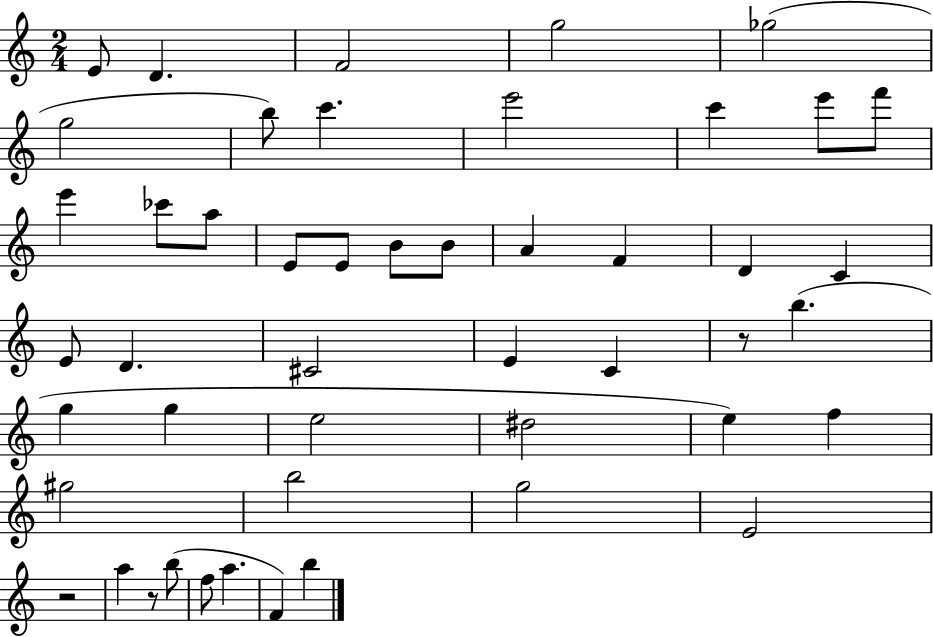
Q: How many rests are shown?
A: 3